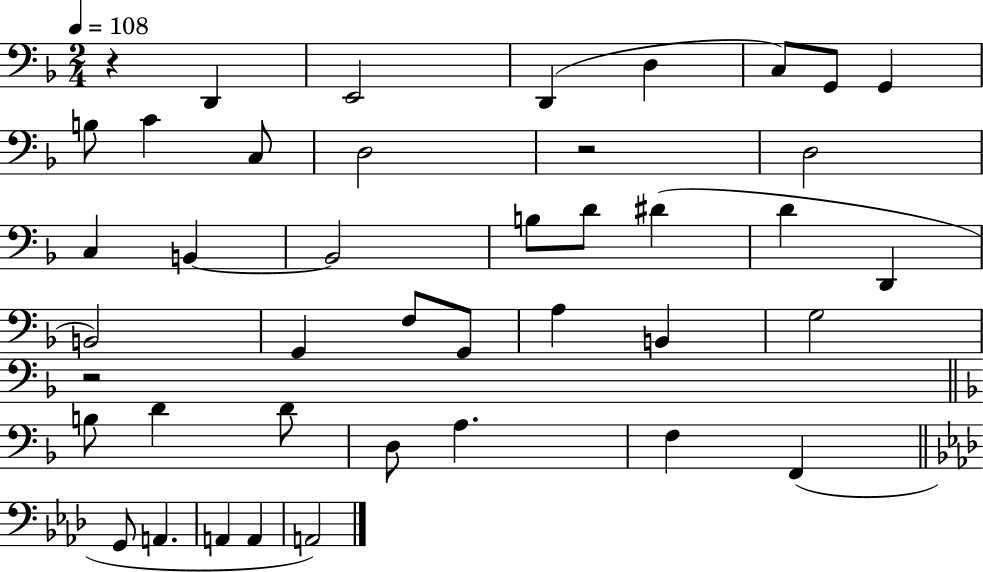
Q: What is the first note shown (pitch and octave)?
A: D2